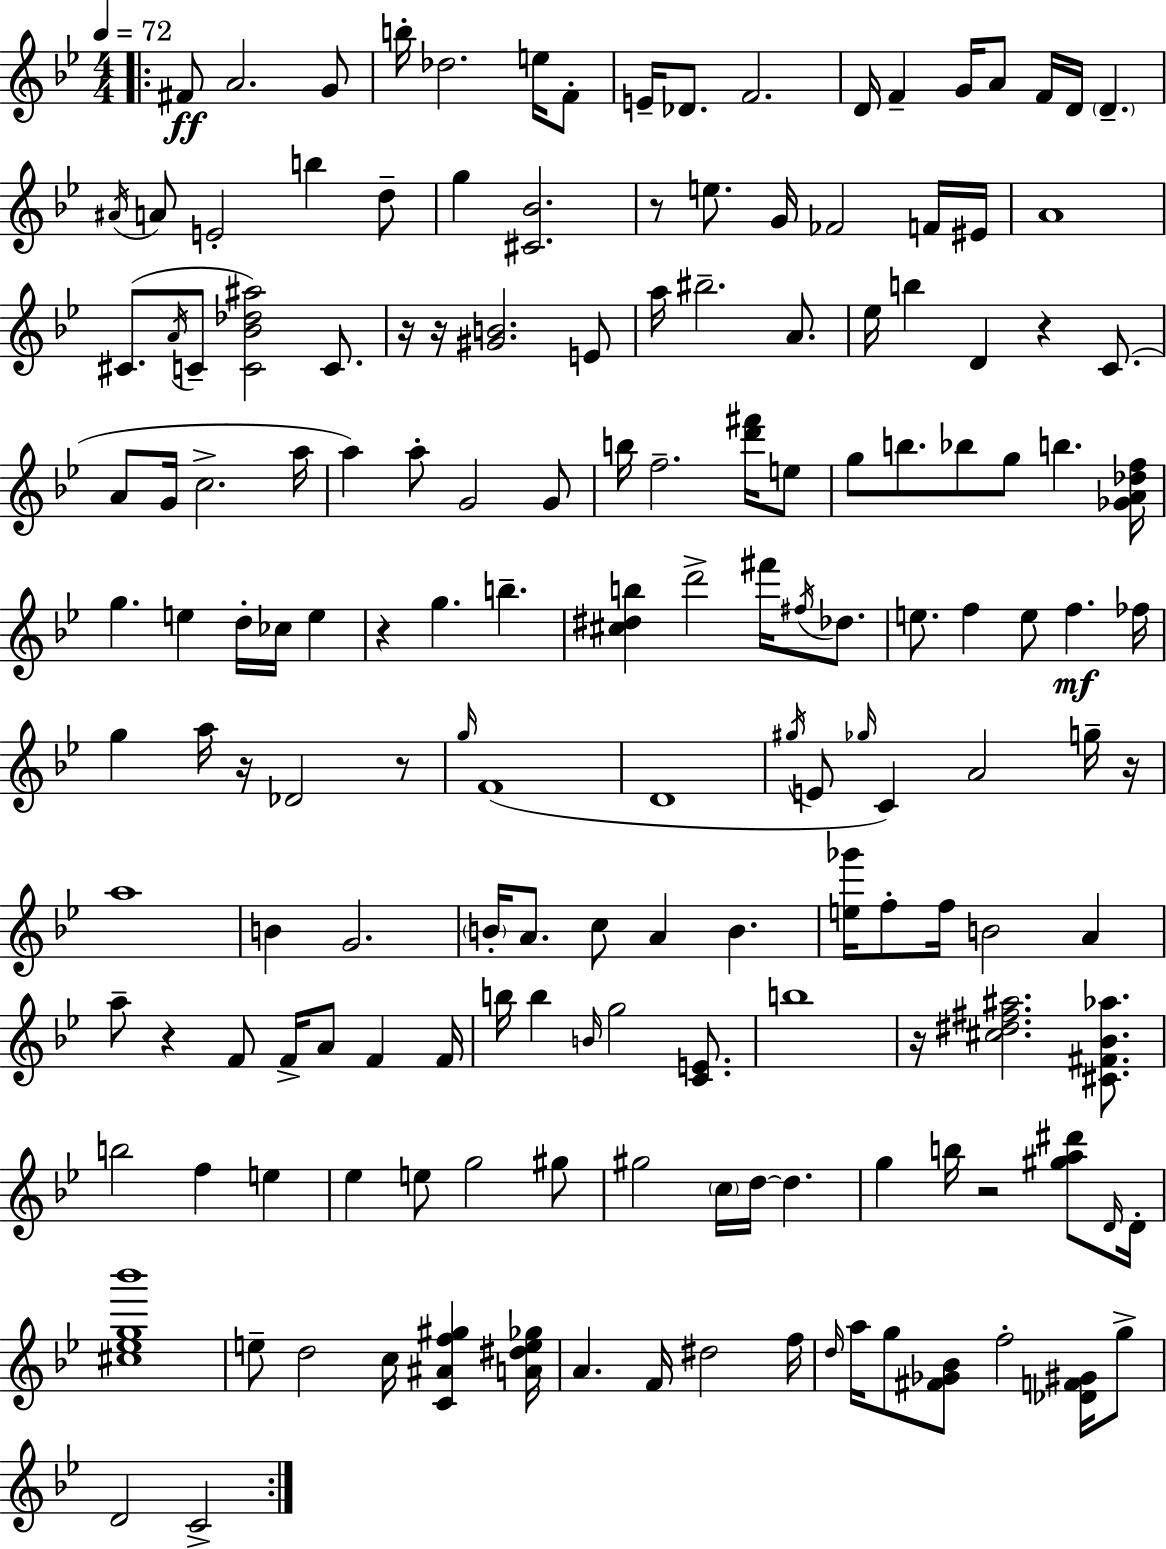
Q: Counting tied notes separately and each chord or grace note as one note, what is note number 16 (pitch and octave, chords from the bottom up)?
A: D4